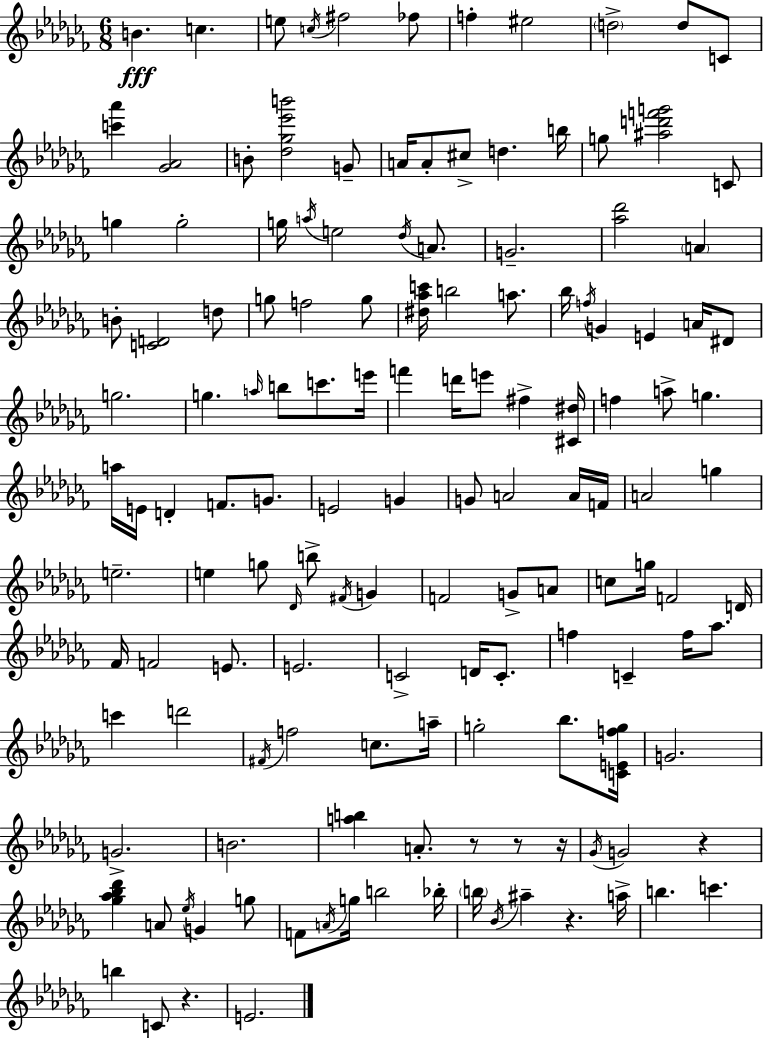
X:1
T:
M:6/8
L:1/8
K:Abm
!fff!=B3 =c3 | =e {/=c/2} ^f4 _f | .=f2 ^e4 | !accent!=d4 =d =C |
[=c'a']2 [GA]4 | .=B [dge'=b']4 !tenuto!=G | =A/2 .=A !accent!^c =d3 =b/2 | =g [^a=d'=f'=g']4 =C |
=g2 .=g4 | =g/2 {/=a/2} =e4 {/d/2} =A3/2 | !tenuto!=G6 | [ad']4 =A2 |
.=B [=C=D]4 =d | =g =f4 =g | [^da=c']/2 =b4 =a3/2 | b/2 {/=f/2} =G2 =E2 =A/2 ^D |
=g6 | =g3 {=a/2} =b =c'3/2 =e'/2 | =f'2 =d'/2 =e' !accent!^f2 [^C^d]/2 | =f2 !accent!=a =g3 |
=a/2 =E/2 .=D2 =F3/2 =G3/2 | =E4 =G2 | =G =A4 =A/2 =F/2 | =A4 =g2 |
!tenuto!=e6 | =e2 =g {D/2} !accent!=b {/^F/2} =G2 | =F4 !accent!=G =A | =c =g/2 =F4 =D/2 |
F/2 =F4 =E3/2 | =E6 | !accent!=C4 =D/2 .=C3/2 | =f2 !tenuto!=C2 =f/2 a3/2 |
=c'2 =d'4 | {/^F/2} =f4 =c3/2 !tenuto!=a/2 | .=g4 b3/2 [=C=E=f=g]/2 | =G6 |
!accent!=G6 | =B6 | [=a=b]2 .=A3/2 z z z/2 | {/G/2} =G4 z2 |
[gabd']2 =A {/e/2} =G2 =g | =F {/=A/2} =g/2 =b4 ._b/2 | =b/2 {/_B/2} !tenuto!^a2 z3 !accent!=a/2 | =b3 =c'3 |
=b2 =C z3 | =E6 |]